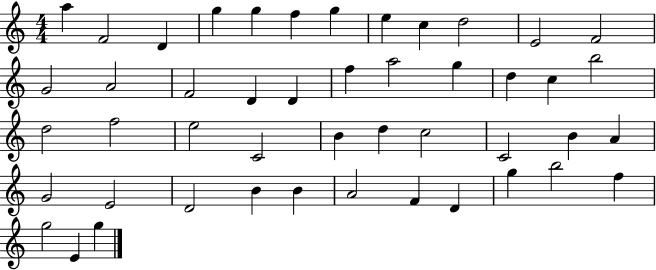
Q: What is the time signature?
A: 4/4